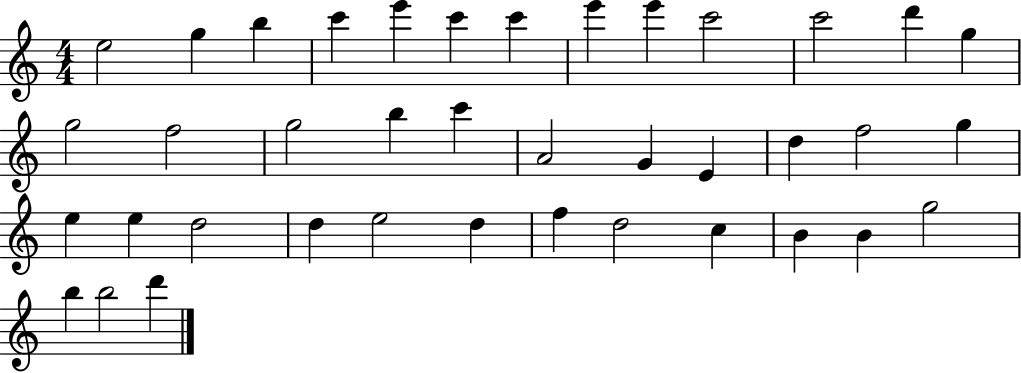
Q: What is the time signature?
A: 4/4